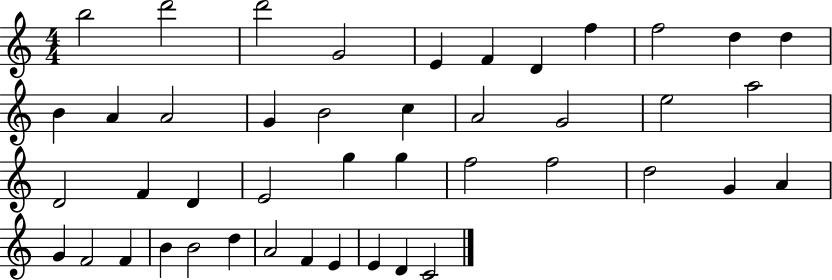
X:1
T:
M:4/4
L:1/8
K:C
b4 d'4 | d'4 G4 | E2 F2 D2 f2 | f4 d2 d2 |
B2 A2 A4 | G2 B4 c2 | A4 G4 | e4 a4 |
D4 F2 D2 | E4 g2 g2 | f4 f4 | d4 G2 A2 |
G2 F4 F2 | B2 B4 d2 | A4 F2 E2 | E2 D2 C4 |]